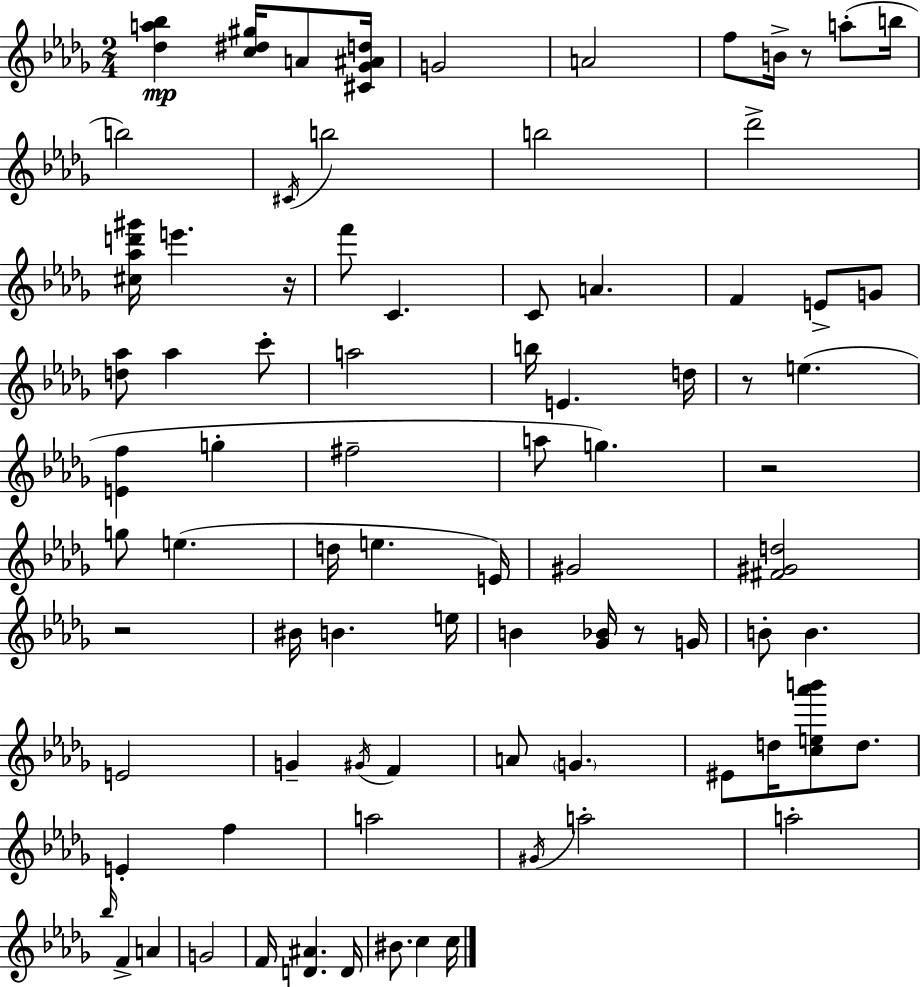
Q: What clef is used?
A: treble